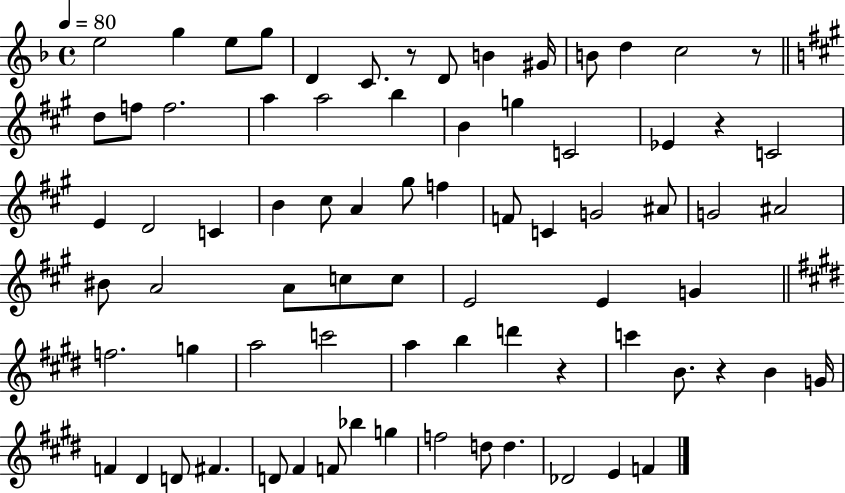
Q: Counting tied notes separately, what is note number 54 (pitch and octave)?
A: B4